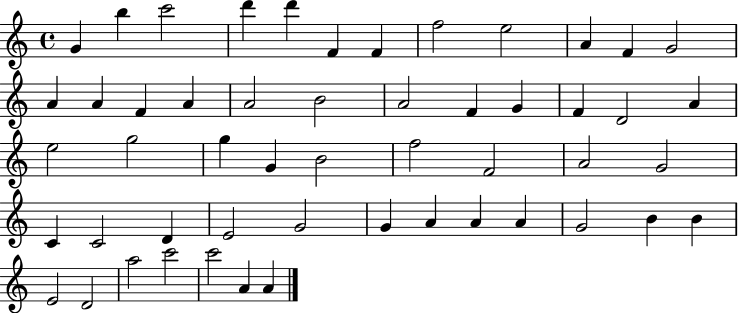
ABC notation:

X:1
T:
M:C
L:1/8
K:C
G2 b2 c'4 | d'2 d'2 F2 F2 | f4 e4 | A2 F2 G4 |
A2 A2 F2 A2 | A4 B4 | A4 F2 G2 | F2 D4 A2 |
e4 g4 | g2 G2 B4 | f4 F4 | A4 G4 |
C2 C4 D2 | E4 G4 | G2 A2 A2 A2 | G4 B2 B2 |
E4 D4 | a4 c'4 | c'4 A2 A2 |]